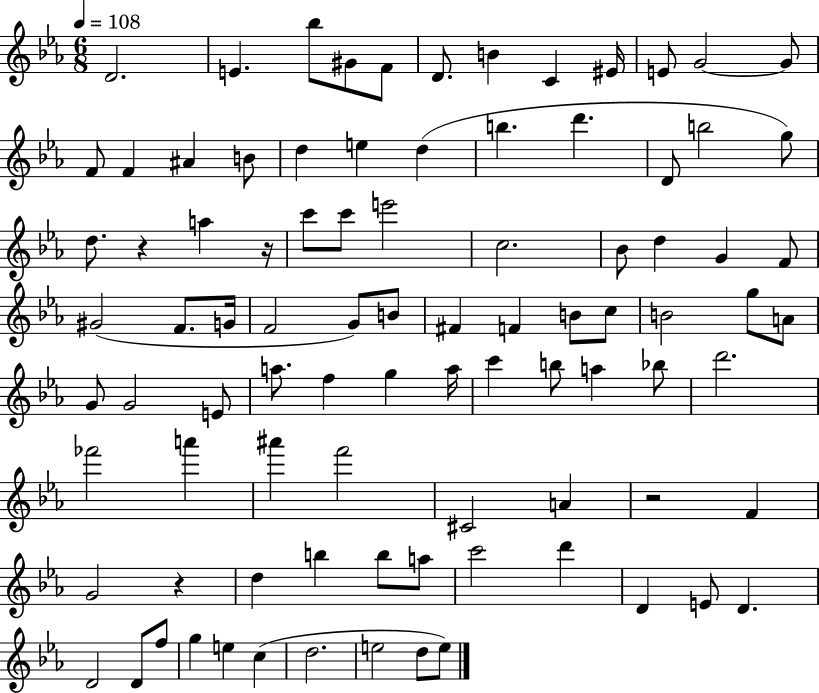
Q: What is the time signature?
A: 6/8